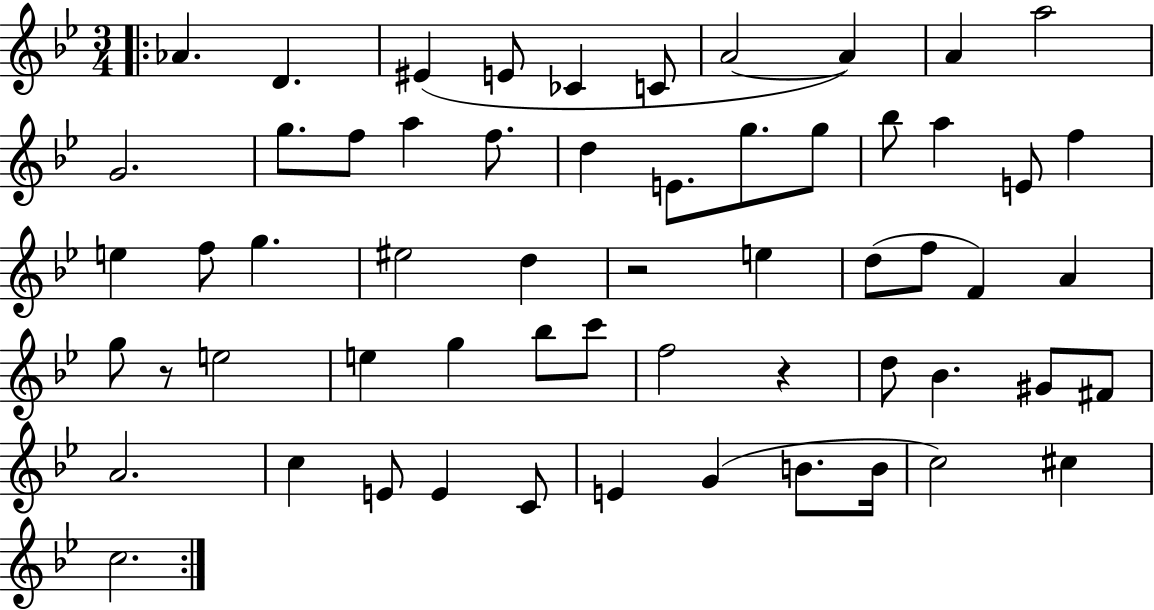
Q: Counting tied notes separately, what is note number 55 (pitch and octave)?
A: C#5